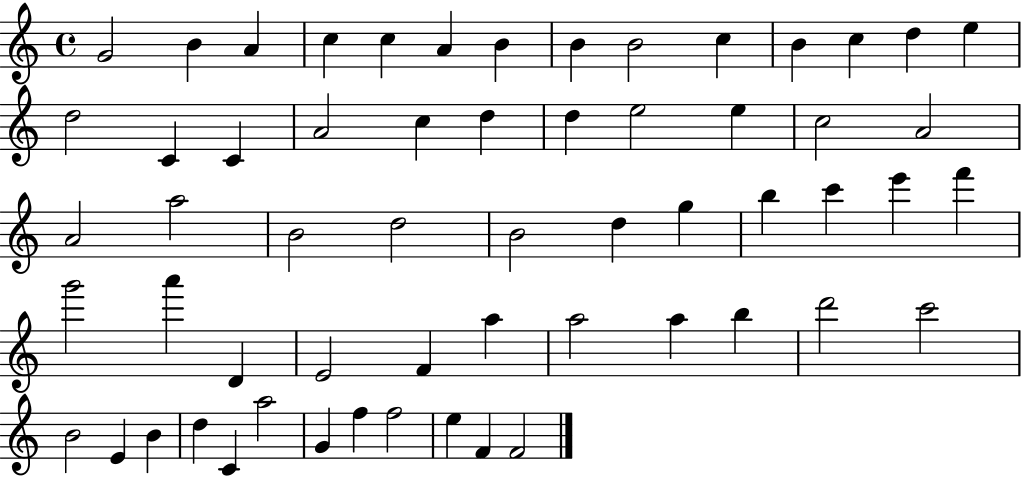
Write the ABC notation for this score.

X:1
T:
M:C
L:1/8
K:C
G4 B2 A2 | c2 c2 A2 B2 | B2 B4 c2 | B2 c2 d2 e2 |
d4 C2 C2 | A4 c2 d2 | d2 e4 e2 | c4 A4 |
A4 a4 | B4 d4 | B4 d2 g2 | b2 c'2 e'2 f'2 |
g'4 a'2 D2 | E4 F2 a2 | a4 a2 b2 | d'4 c'4 |
B4 E2 B2 | d2 C2 a4 | G2 f2 f4 | e2 F2 F4 |]